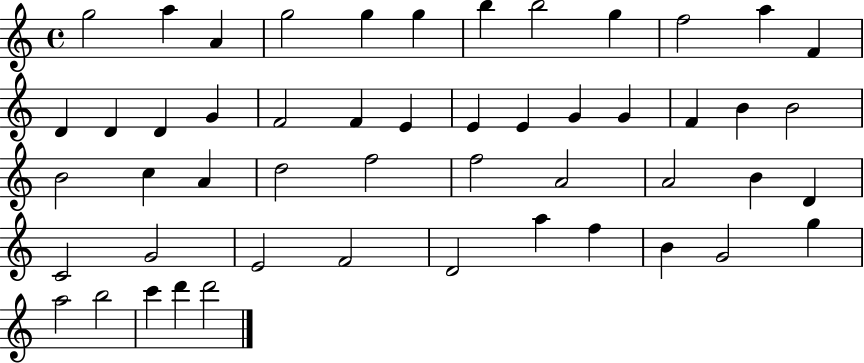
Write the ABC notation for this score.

X:1
T:
M:C
L:1/8
K:C
g4 a2 A2 | g4 g2 g2 | b2 b4 g2 | f4 a2 F2 |
D2 D2 D2 G2 | F4 F2 E2 | E2 E2 G2 G2 | F2 B2 B4 |
B4 c2 A2 | d4 f4 | f4 A4 | A4 B2 D2 |
C4 G4 | E4 F4 | D4 a2 f2 | B2 G4 g2 |
a4 b4 | c'2 d'2 d'4 |]